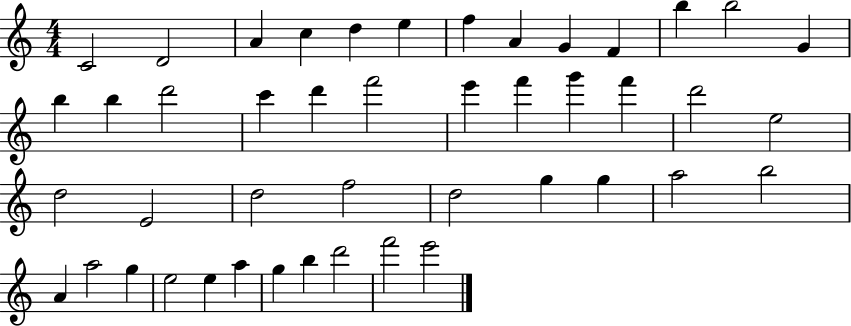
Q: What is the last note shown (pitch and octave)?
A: E6